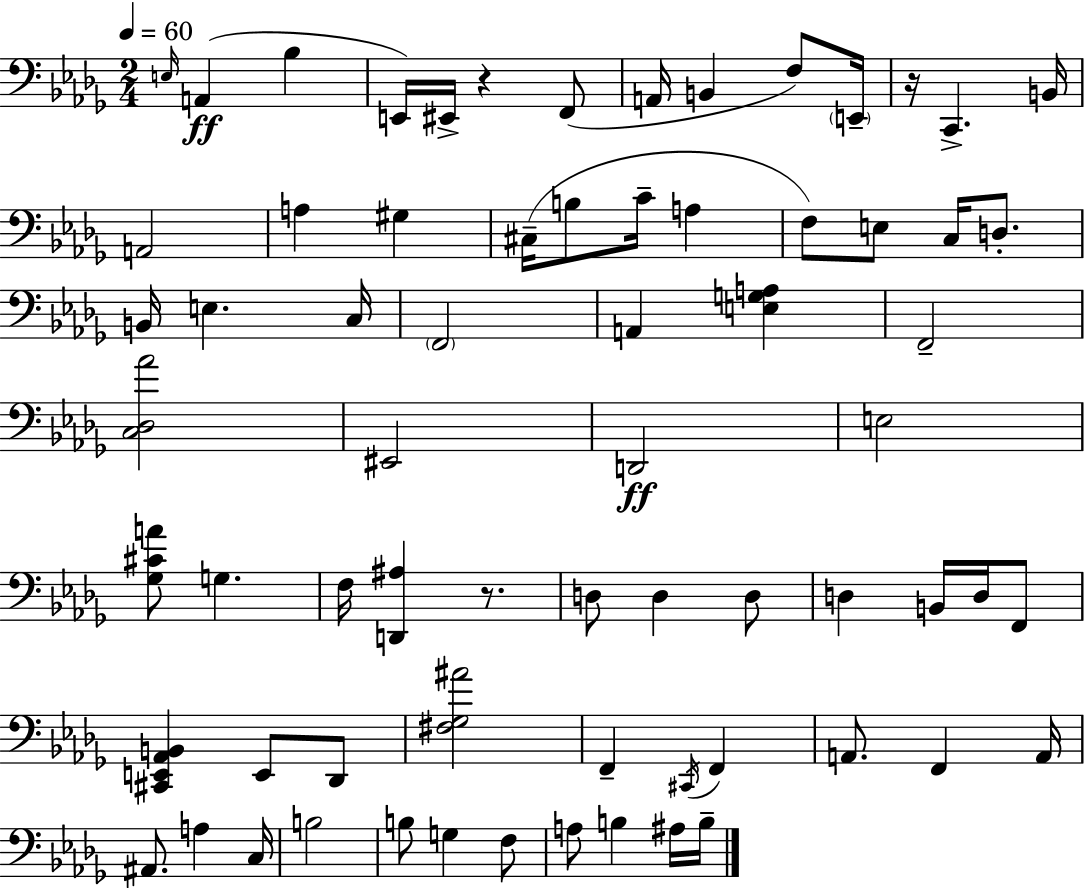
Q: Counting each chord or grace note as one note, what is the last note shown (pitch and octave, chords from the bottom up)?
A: B3